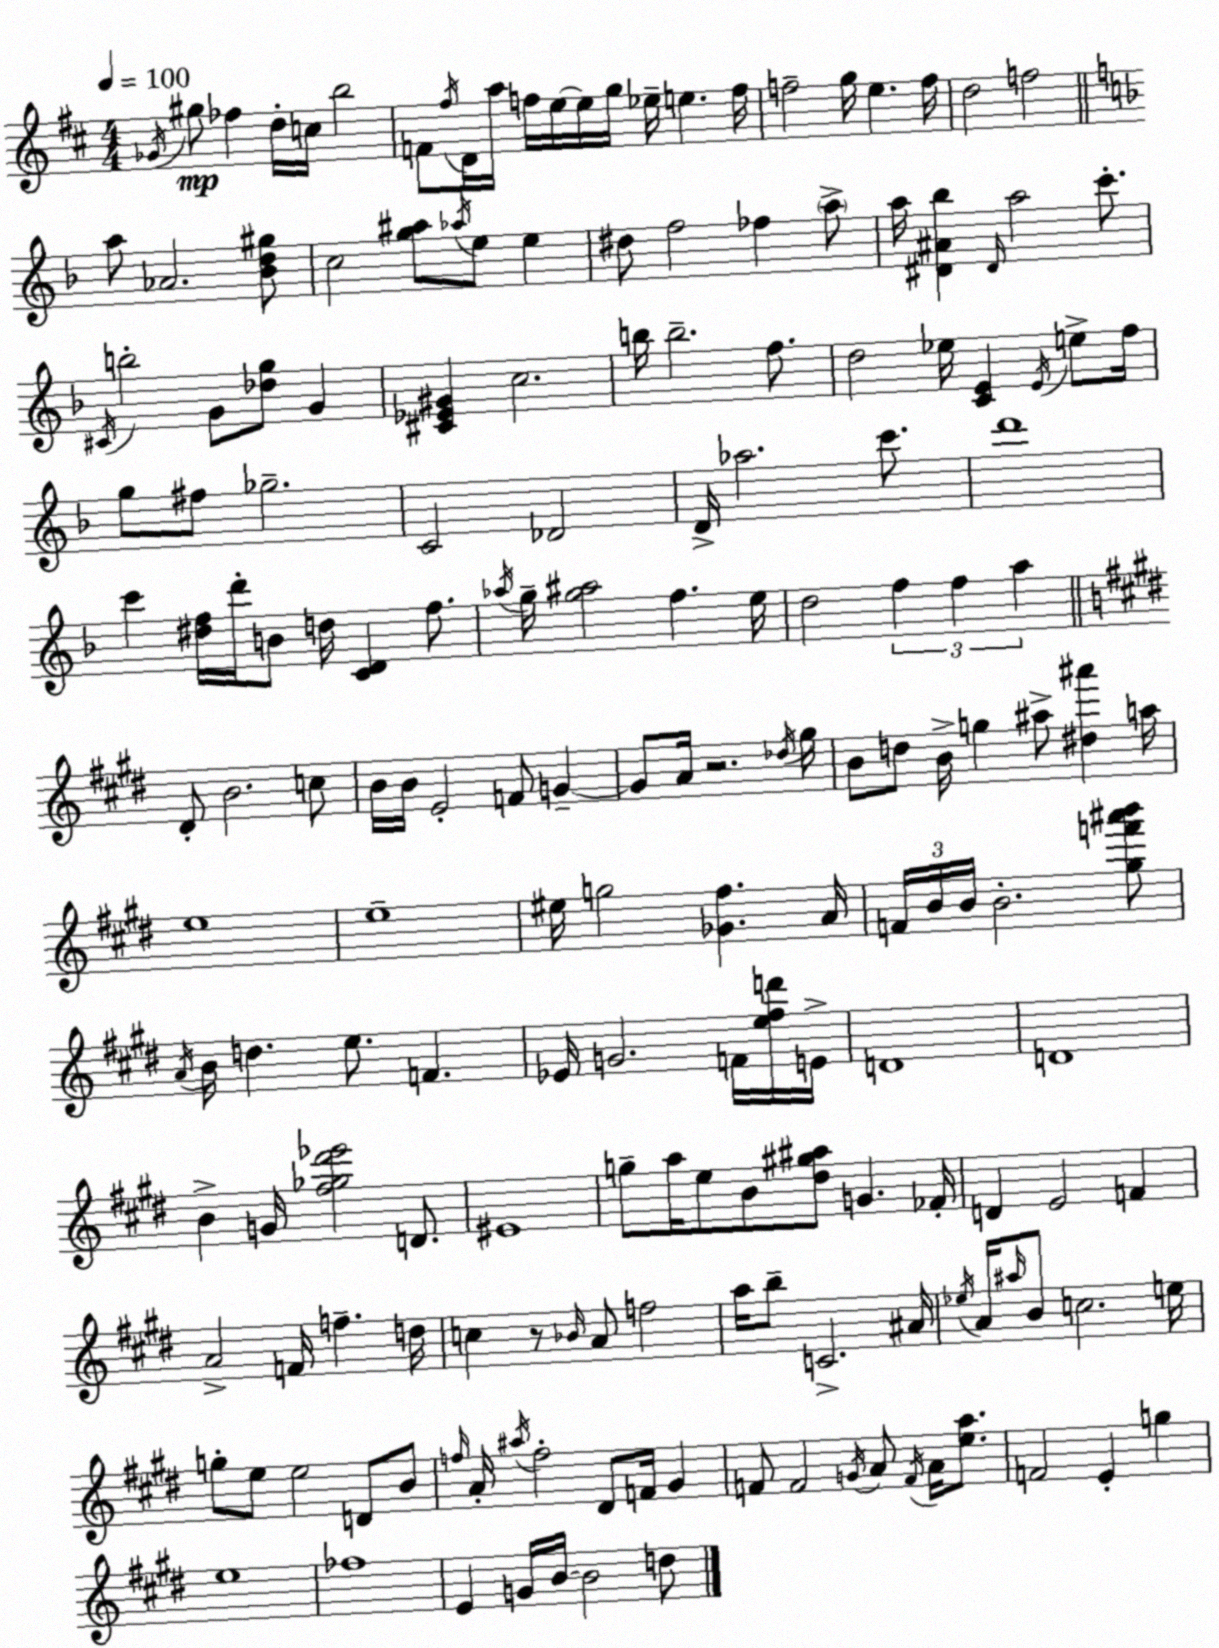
X:1
T:
M:4/4
L:1/8
Q:1/4=100
K:D
{/_G/2} !mp!^g _f2 .d/2 =c/2 b4 | =F {/^f/2} D/2 a/2 =f/2 e/2- e/2 g/2 !tenuto!_e/2 =e3 =f/2 | !tenuto!=f4 g/2 e3 =f/2 | d4 =f4 ||
K:Dm
a _A6 [Bd^g] | c4 [g^a] {/_a/2} e e2 | ^d f4 _f2 !accent!a | a/2 [^D^Ab]2 {^D/2} =a4 .c'3/2 |
{/^C/2} .=b4 G [_dg] G2 | [^C_E^G]2 =c6 | =b/2 !tenuto!=b6 f3/2 | d4 _e/2 [C=E]2 {/=E/2} !accent!=e f/2 |
g ^f !tenuto!_g6 | C4 _D4 | !accent!D/2 _a6 c'3/2 | d'8 |
c'2 [^df]/2 .=d'/2 =B =d/2 [C=D]2 f3/2 | {/_a/2} !tenuto!g/2 [g^a]4 f3 e/2 | d4 (3f2 f2 a2 ||
K:E
.D B6 =c | B/2 B/2 .E4 =F !tenuto!=G2- | =G A/2 z6 {/_d/2} ^g/2 | B =d !accent!B/2 =g2 !accent!^a [^d^a']2 =a/2 |
e8 | !tenuto!e8 | ^e/2 =g4 [_Gf]3 A/2 | (3=F/2 B/2 B/2 .B6 [g=f'^a'b'] |
{/A/2} B/2 =d3 e3/2 =F3 | _E/2 =G6 =F/2 [=e^f=d']/2 !accent!=E/2 | =D8 | =D8 |
!accent!B2 =G/2 [f_gd'_e']4 =D3/2 | ^E8 | !tenuto!=g a/2 e B [d^g^a] =G3 ._F/2 | =D2 E4 =F2 |
!accent!A4 =F/2 !tenuto!=f3 =d/2 | =c2 z {_B/2} A =f4 | a/2 !tenuto!b !accent!=C6 ^A/2 | {/_e/2} A/2 {^a/2} B =c6 =e/2 |
.=g e e4 =D B | {=f/2} .A/2 {/^a/2} .=f4 D =F/2 G2 | =F =F4 {/=G/2} A {/=F/2} A/2 [ea]3/2 | =F4 .E2 =g2 |
e8 | _f8 | E2 =G/2 B/2- B4 =d |]